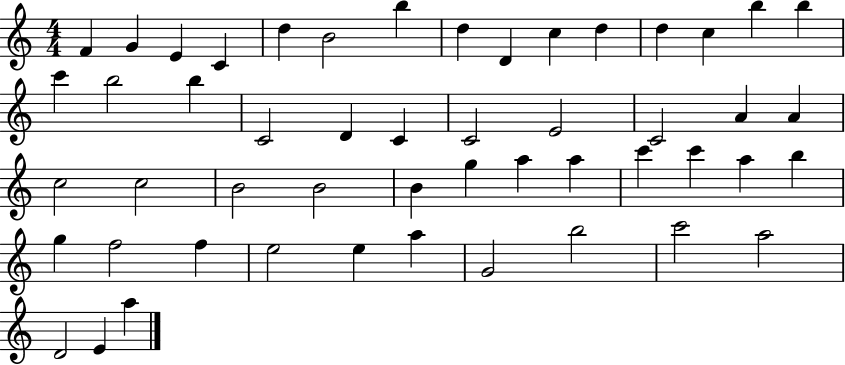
{
  \clef treble
  \numericTimeSignature
  \time 4/4
  \key c \major
  f'4 g'4 e'4 c'4 | d''4 b'2 b''4 | d''4 d'4 c''4 d''4 | d''4 c''4 b''4 b''4 | \break c'''4 b''2 b''4 | c'2 d'4 c'4 | c'2 e'2 | c'2 a'4 a'4 | \break c''2 c''2 | b'2 b'2 | b'4 g''4 a''4 a''4 | c'''4 c'''4 a''4 b''4 | \break g''4 f''2 f''4 | e''2 e''4 a''4 | g'2 b''2 | c'''2 a''2 | \break d'2 e'4 a''4 | \bar "|."
}